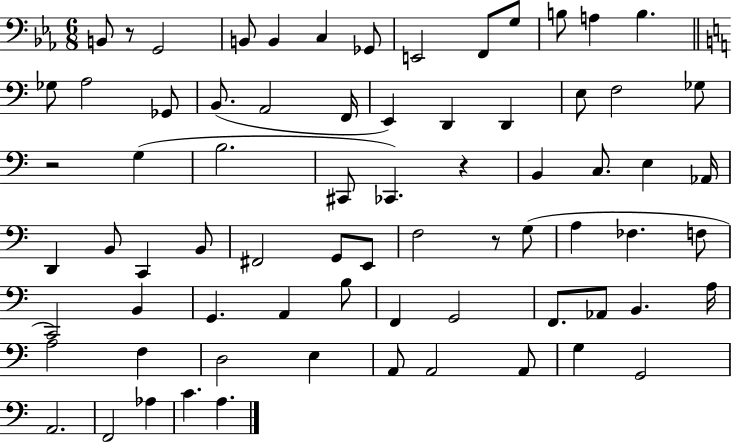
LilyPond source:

{
  \clef bass
  \numericTimeSignature
  \time 6/8
  \key ees \major
  b,8 r8 g,2 | b,8 b,4 c4 ges,8 | e,2 f,8 g8 | b8 a4 b4. | \break \bar "||" \break \key c \major ges8 a2 ges,8 | b,8.( a,2 f,16 | e,4) d,4 d,4 | e8 f2 ges8 | \break r2 g4( | b2. | cis,8 ces,4.) r4 | b,4 c8. e4 aes,16 | \break d,4 b,8 c,4 b,8 | fis,2 g,8 e,8 | f2 r8 g8( | a4 fes4. f8 | \break c,2) b,4 | g,4. a,4 b8 | f,4 g,2 | f,8. aes,8 b,4. a16 | \break a2 f4 | d2 e4 | a,8 a,2 a,8 | g4 g,2 | \break a,2. | f,2 aes4 | c'4. a4. | \bar "|."
}